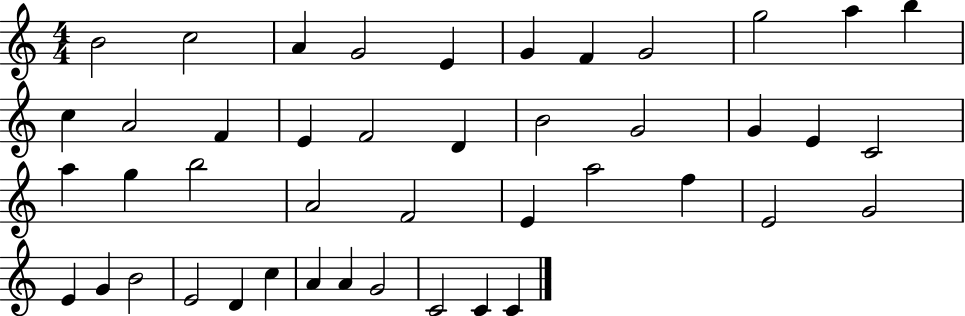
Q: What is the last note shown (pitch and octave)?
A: C4